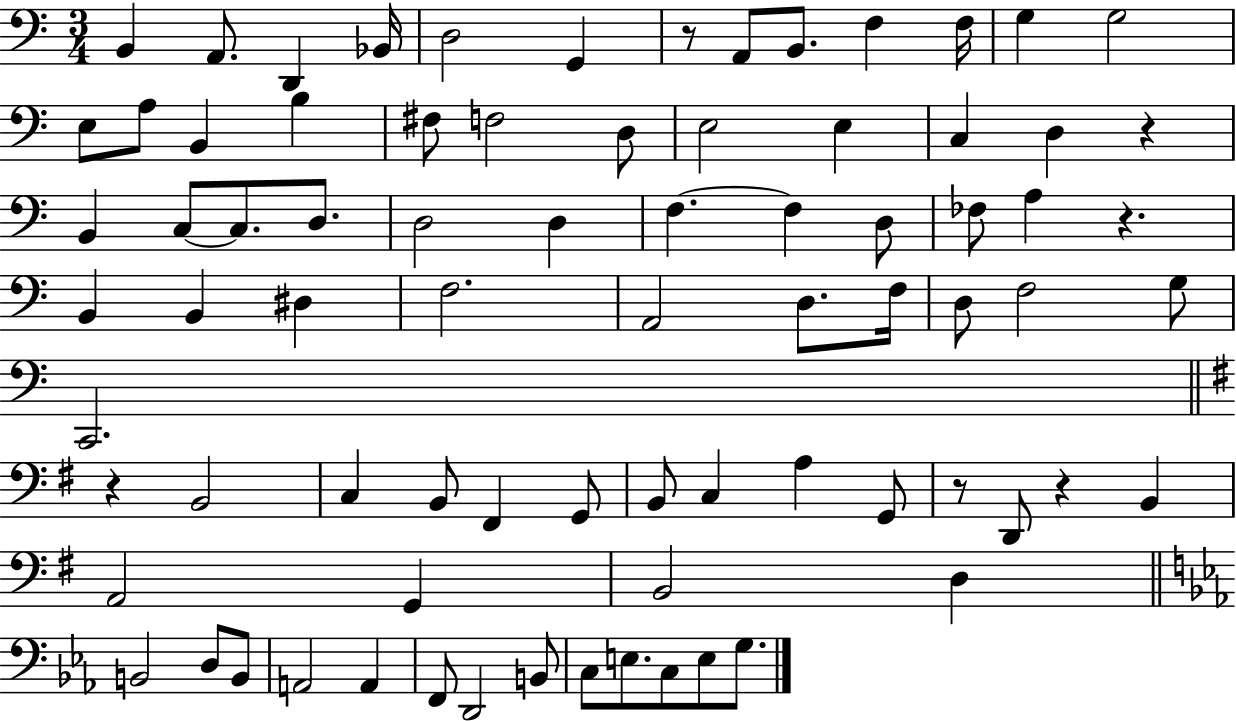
B2/q A2/e. D2/q Bb2/s D3/h G2/q R/e A2/e B2/e. F3/q F3/s G3/q G3/h E3/e A3/e B2/q B3/q F#3/e F3/h D3/e E3/h E3/q C3/q D3/q R/q B2/q C3/e C3/e. D3/e. D3/h D3/q F3/q. F3/q D3/e Fb3/e A3/q R/q. B2/q B2/q D#3/q F3/h. A2/h D3/e. F3/s D3/e F3/h G3/e C2/h. R/q B2/h C3/q B2/e F#2/q G2/e B2/e C3/q A3/q G2/e R/e D2/e R/q B2/q A2/h G2/q B2/h D3/q B2/h D3/e B2/e A2/h A2/q F2/e D2/h B2/e C3/e E3/e. C3/e E3/e G3/e.